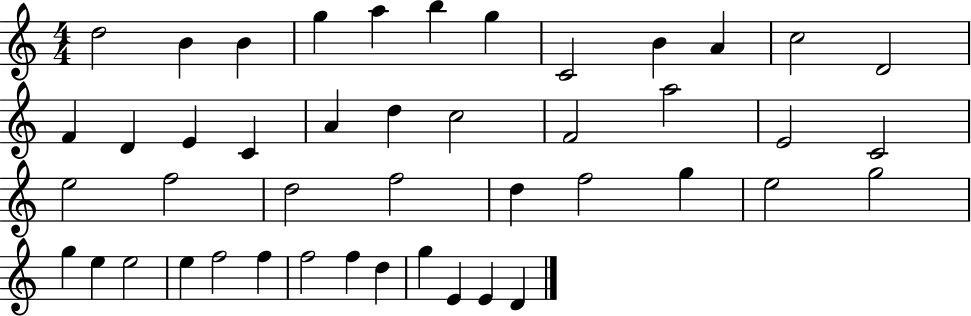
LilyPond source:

{
  \clef treble
  \numericTimeSignature
  \time 4/4
  \key c \major
  d''2 b'4 b'4 | g''4 a''4 b''4 g''4 | c'2 b'4 a'4 | c''2 d'2 | \break f'4 d'4 e'4 c'4 | a'4 d''4 c''2 | f'2 a''2 | e'2 c'2 | \break e''2 f''2 | d''2 f''2 | d''4 f''2 g''4 | e''2 g''2 | \break g''4 e''4 e''2 | e''4 f''2 f''4 | f''2 f''4 d''4 | g''4 e'4 e'4 d'4 | \break \bar "|."
}